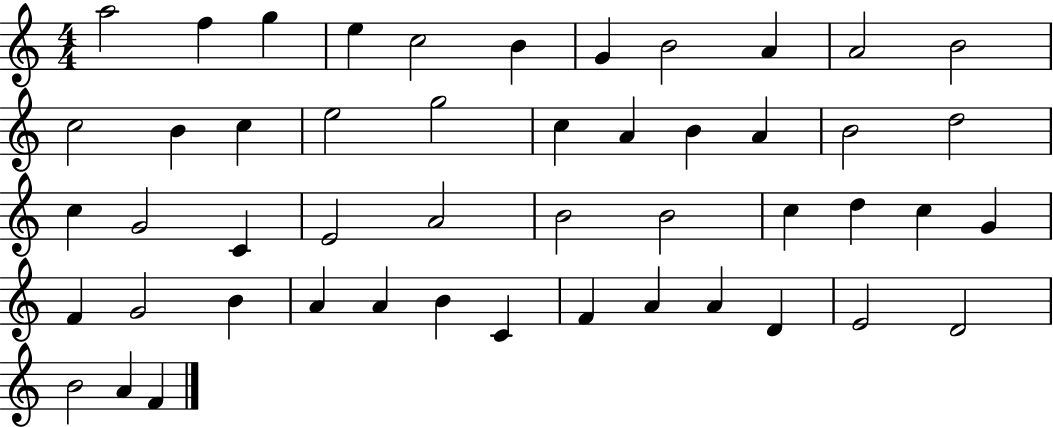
{
  \clef treble
  \numericTimeSignature
  \time 4/4
  \key c \major
  a''2 f''4 g''4 | e''4 c''2 b'4 | g'4 b'2 a'4 | a'2 b'2 | \break c''2 b'4 c''4 | e''2 g''2 | c''4 a'4 b'4 a'4 | b'2 d''2 | \break c''4 g'2 c'4 | e'2 a'2 | b'2 b'2 | c''4 d''4 c''4 g'4 | \break f'4 g'2 b'4 | a'4 a'4 b'4 c'4 | f'4 a'4 a'4 d'4 | e'2 d'2 | \break b'2 a'4 f'4 | \bar "|."
}